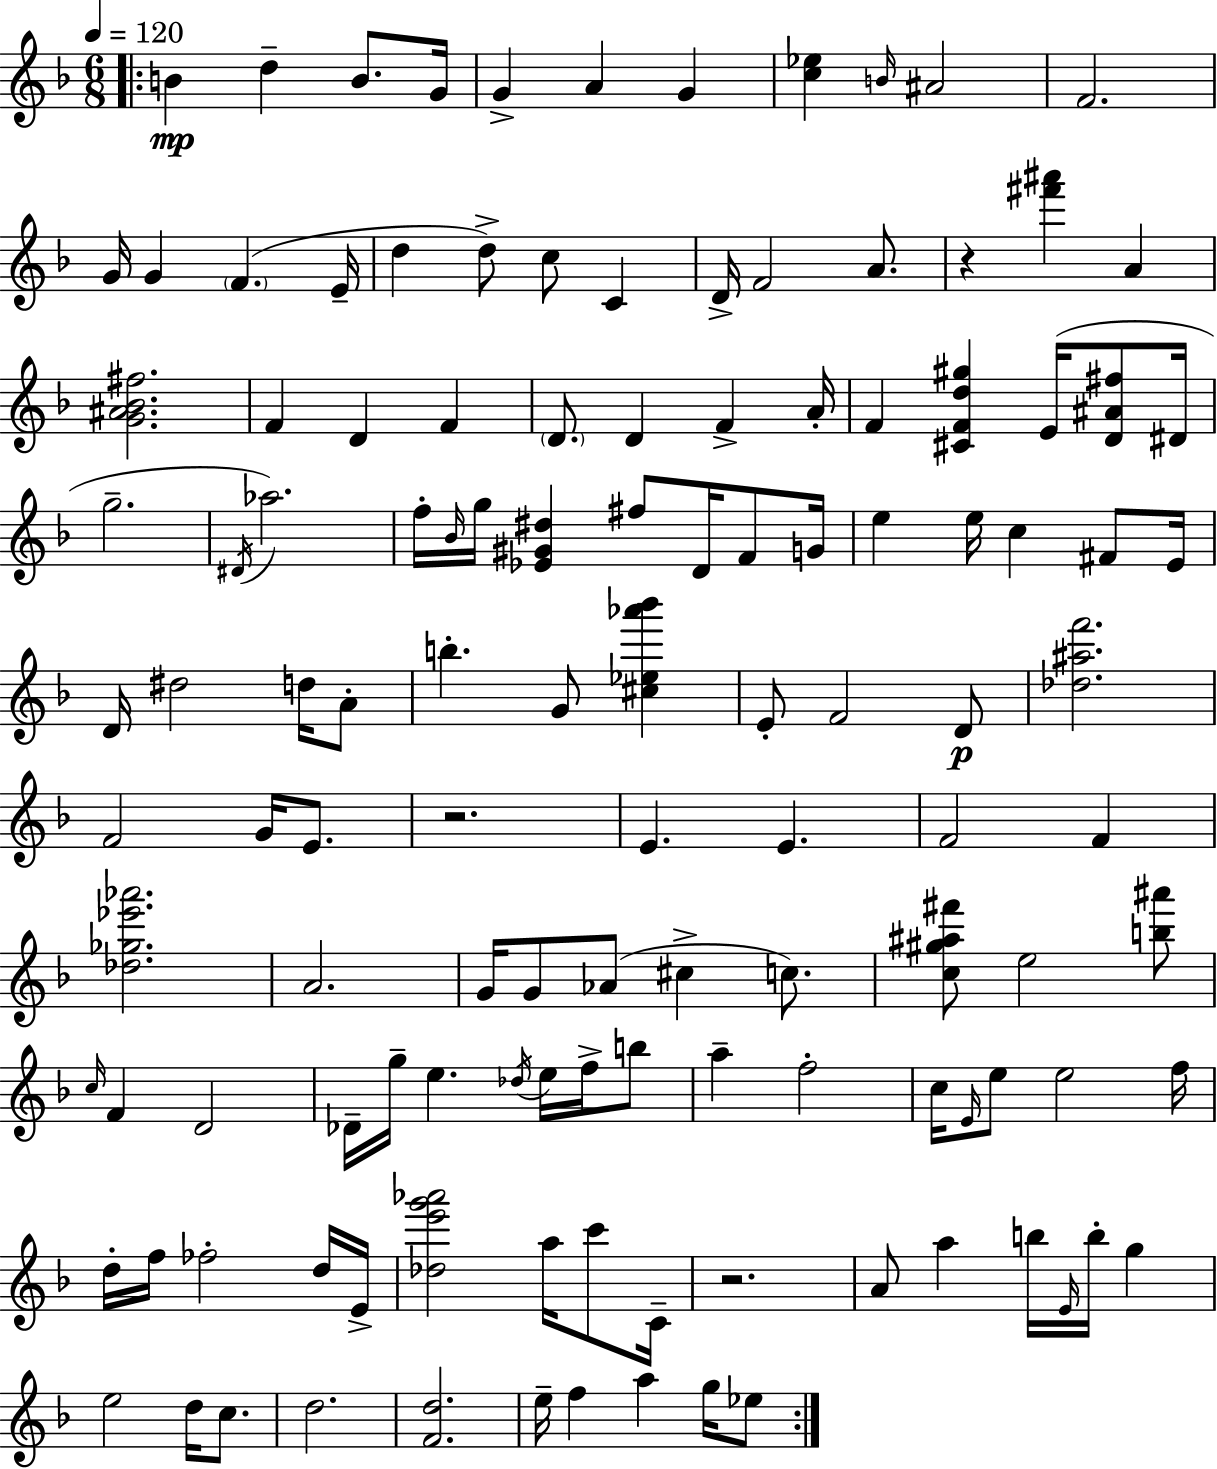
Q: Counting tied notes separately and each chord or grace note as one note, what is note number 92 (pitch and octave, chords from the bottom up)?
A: A5